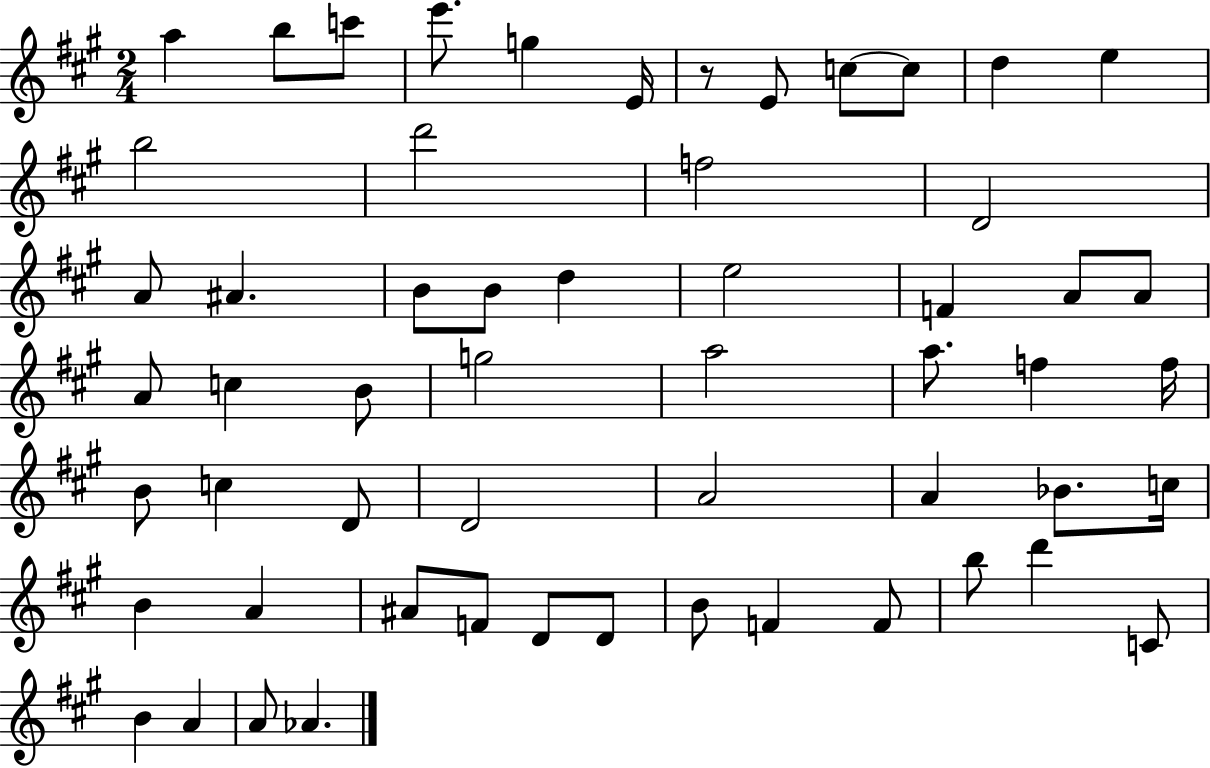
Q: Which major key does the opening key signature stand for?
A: A major